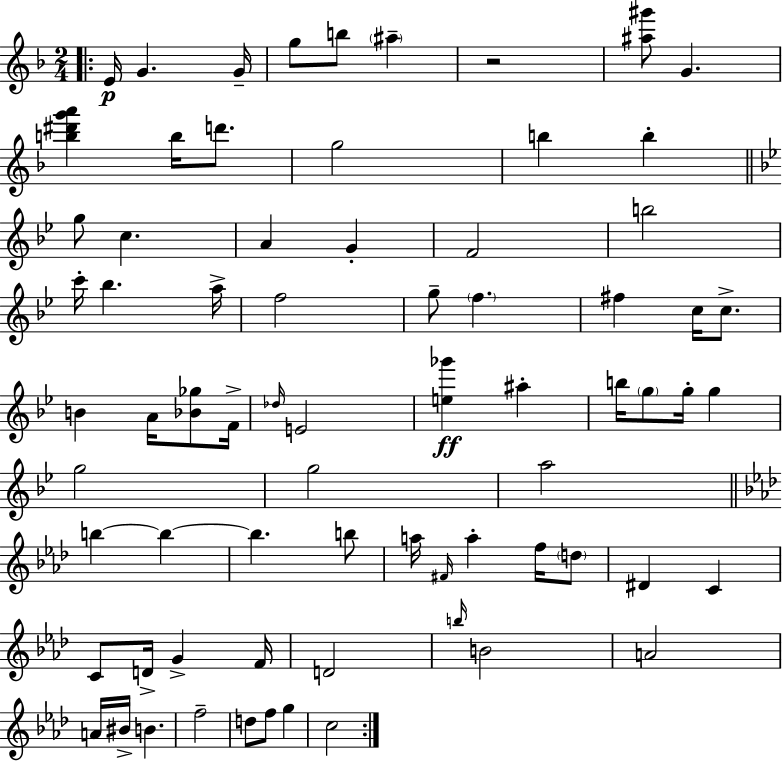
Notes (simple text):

E4/s G4/q. G4/s G5/e B5/e A#5/q R/h [A#5,G#6]/e G4/q. [B5,D#6,G6,A6]/q B5/s D6/e. G5/h B5/q B5/q G5/e C5/q. A4/q G4/q F4/h B5/h C6/s Bb5/q. A5/s F5/h G5/e F5/q. F#5/q C5/s C5/e. B4/q A4/s [Bb4,Gb5]/e F4/s {Db5/s} E4/h [E5,Gb6]/q A#5/q B5/s G5/e G5/s G5/q G5/h G5/h A5/h B5/q B5/q B5/q. B5/e A5/s {F#4/s} A5/q F5/s D5/e D#4/q C4/q C4/e D4/s G4/q F4/s D4/h {B5/s} B4/h A4/h A4/s B#4/s B4/q. F5/h D5/e F5/e G5/q C5/h